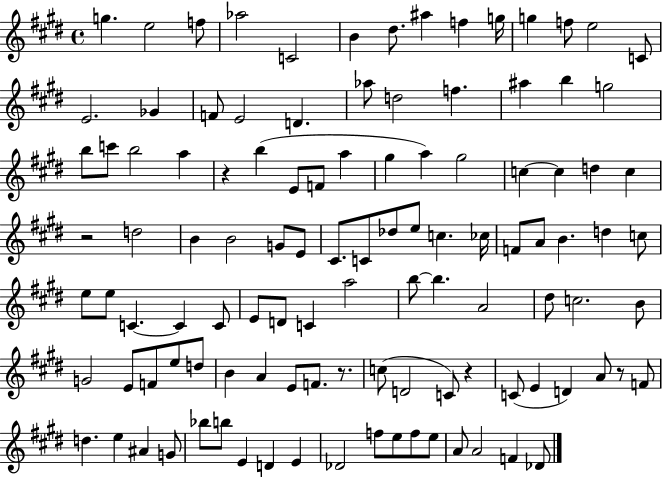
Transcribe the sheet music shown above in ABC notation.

X:1
T:
M:C
L:1/8
K:E
=g3 e4 =f | _a4 =C4 | B2 d3/2 ^a2 =f2 =g/2 | =g2 =f e4 =C |
E6 _G2 | =F E4 =D3 | _a =d4 =f3 | ^a2 b2 =g4 |
b =c' b4 a2 | z2 (b2 E =F a2 | g2 a2) g4 | =c2- =c2 =d2 =c2 |
z4 =d4 | B2 B4 =G E | C3/2 =C _d e =c3 _c/2 | =F A B3 =d2 =c |
e e =C3- =C2 =C | E =D =C2 a4 | b- b3 A4 | d =c6 B |
=G4 E =F e =d | B2 A2 E =F3/2 z3/2 | (=c =D4 =C) z2 | (=C E2 =D2) A z =F |
=d3 e2 ^A2 =G | _b =b E2 =D2 E2 | _D4 =f e =f e | A A4 =F2 _D |]